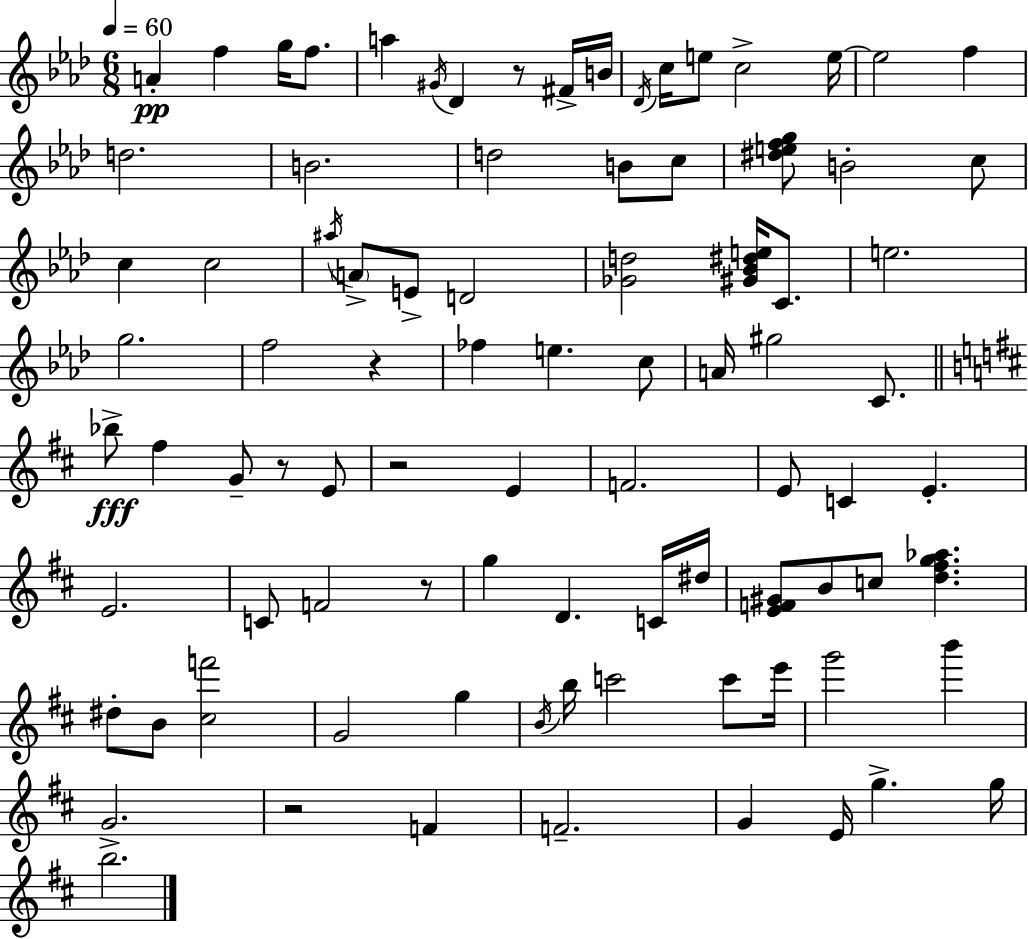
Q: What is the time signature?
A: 6/8